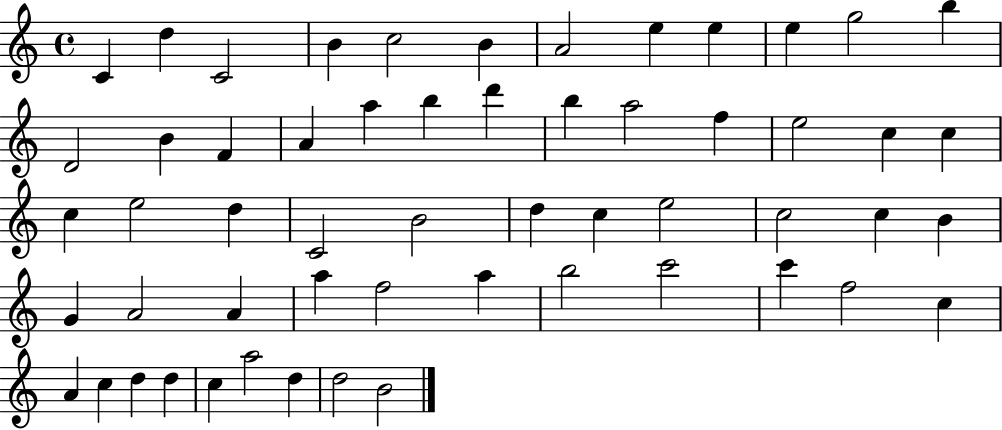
C4/q D5/q C4/h B4/q C5/h B4/q A4/h E5/q E5/q E5/q G5/h B5/q D4/h B4/q F4/q A4/q A5/q B5/q D6/q B5/q A5/h F5/q E5/h C5/q C5/q C5/q E5/h D5/q C4/h B4/h D5/q C5/q E5/h C5/h C5/q B4/q G4/q A4/h A4/q A5/q F5/h A5/q B5/h C6/h C6/q F5/h C5/q A4/q C5/q D5/q D5/q C5/q A5/h D5/q D5/h B4/h